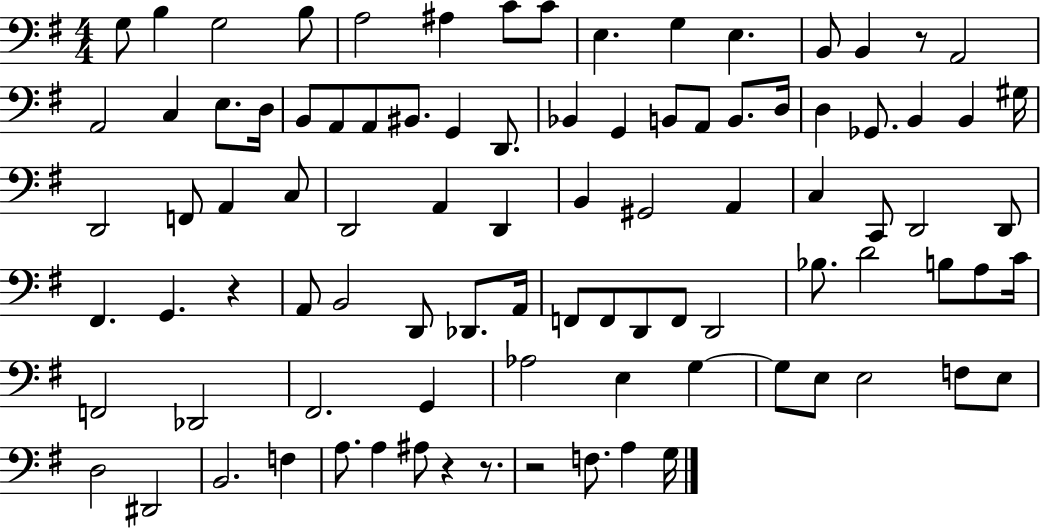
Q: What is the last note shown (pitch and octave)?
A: G3